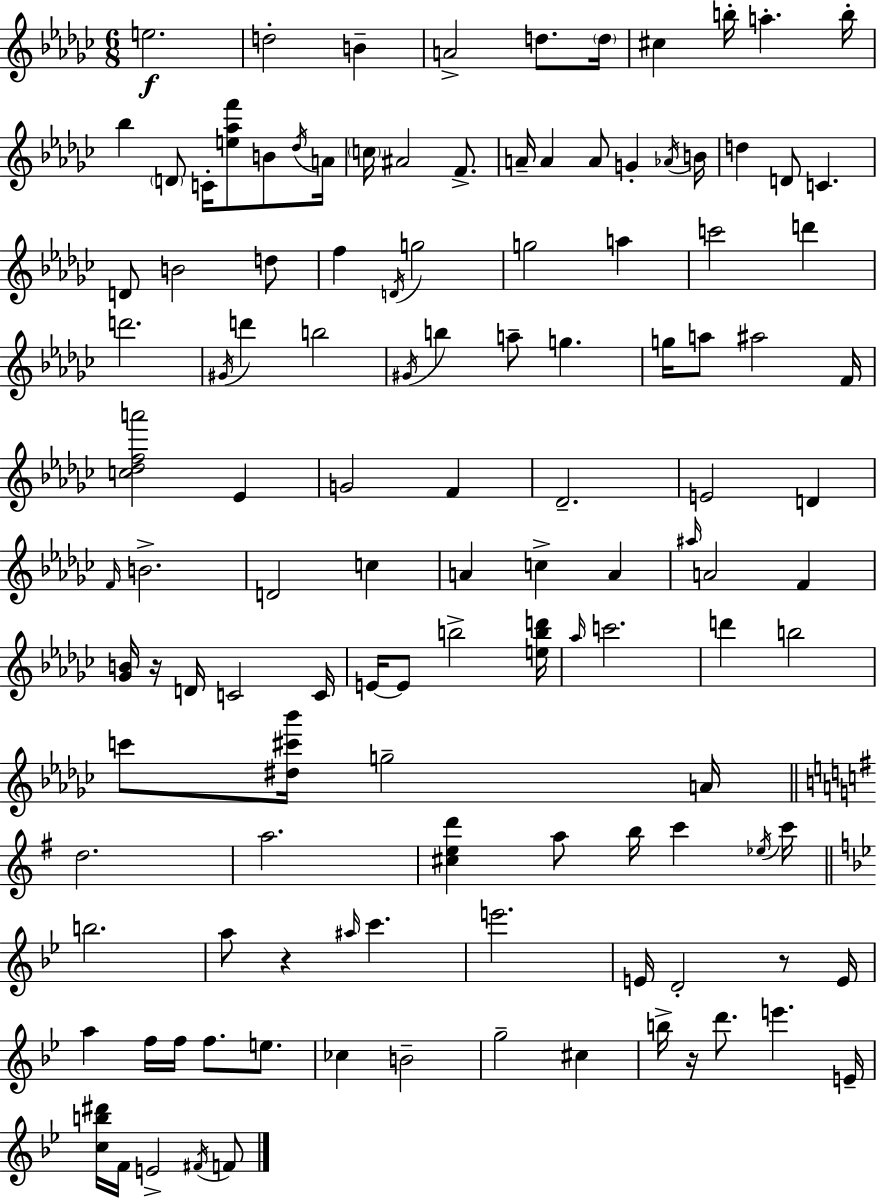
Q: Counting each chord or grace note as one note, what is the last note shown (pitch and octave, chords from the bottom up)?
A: F4